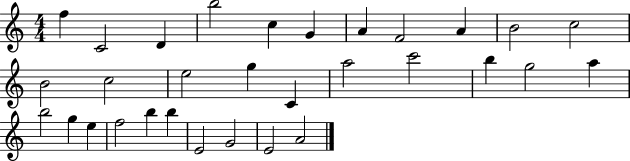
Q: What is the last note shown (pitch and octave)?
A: A4